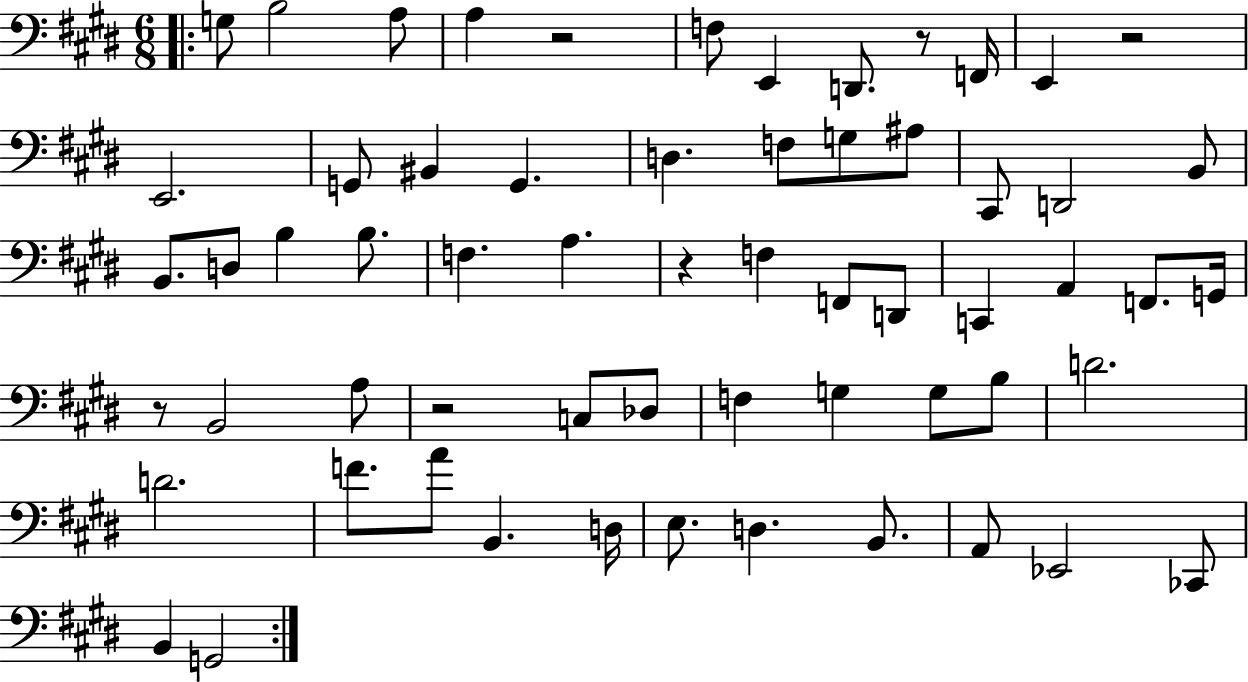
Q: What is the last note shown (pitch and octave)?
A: G2